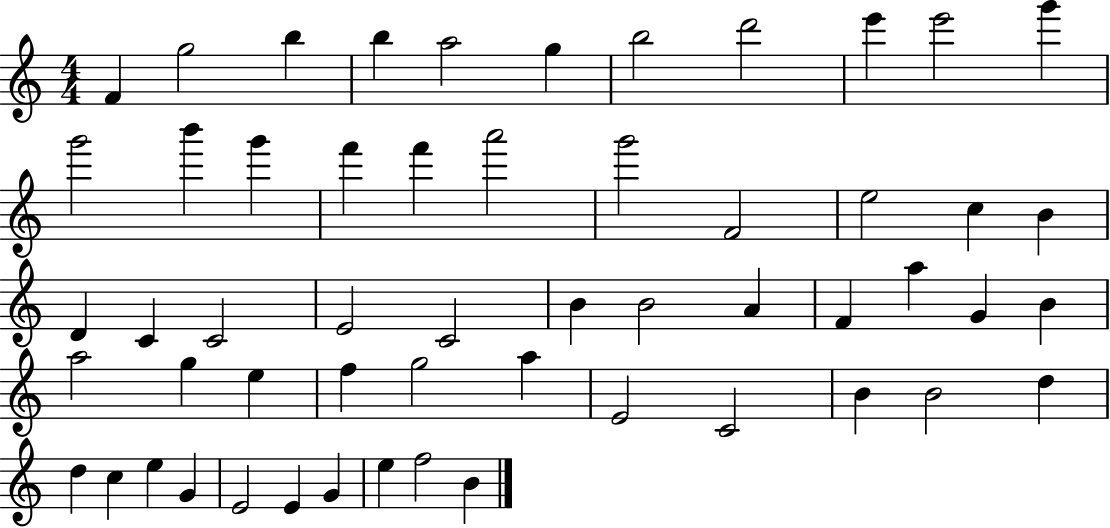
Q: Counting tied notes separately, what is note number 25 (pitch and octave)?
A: C4